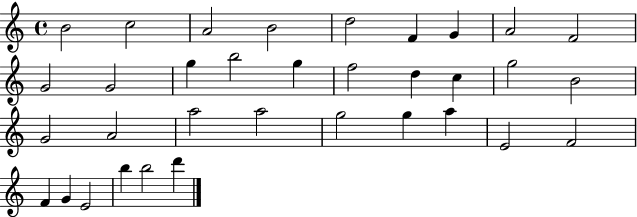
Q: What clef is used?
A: treble